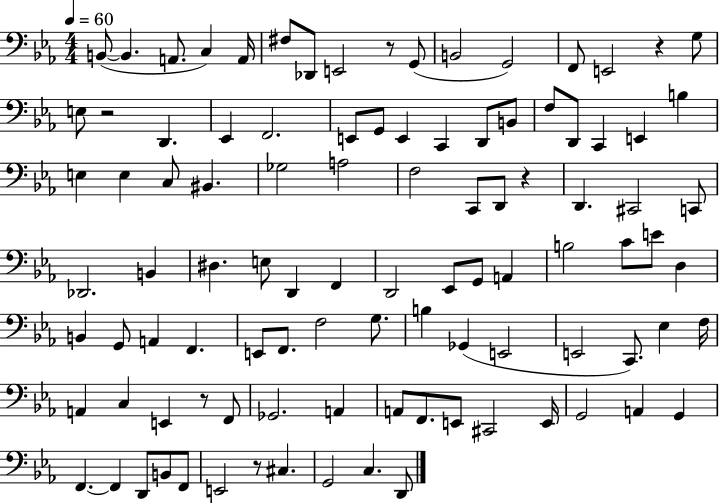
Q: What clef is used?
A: bass